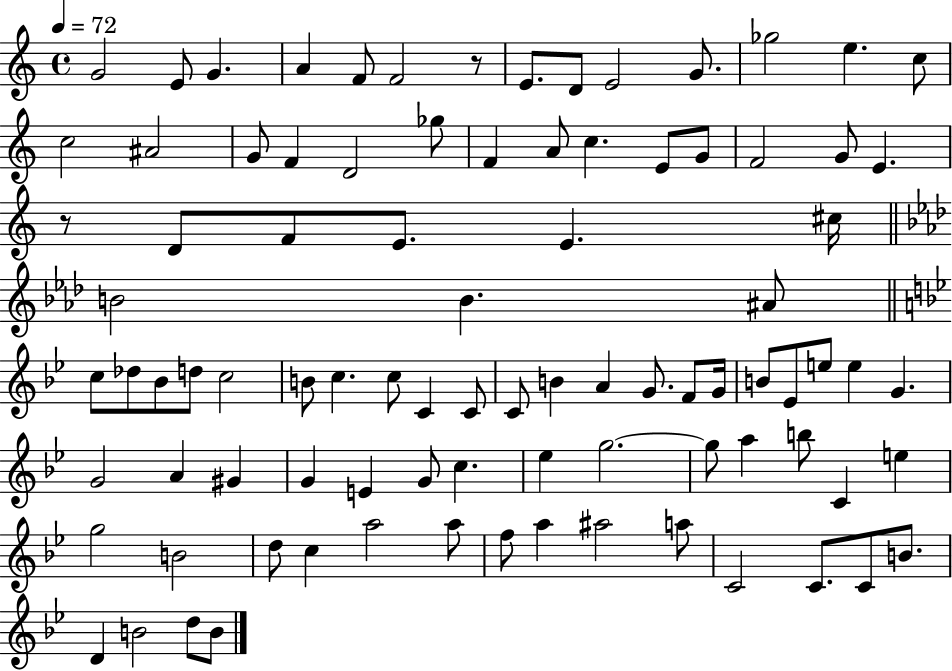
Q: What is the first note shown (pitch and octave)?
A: G4